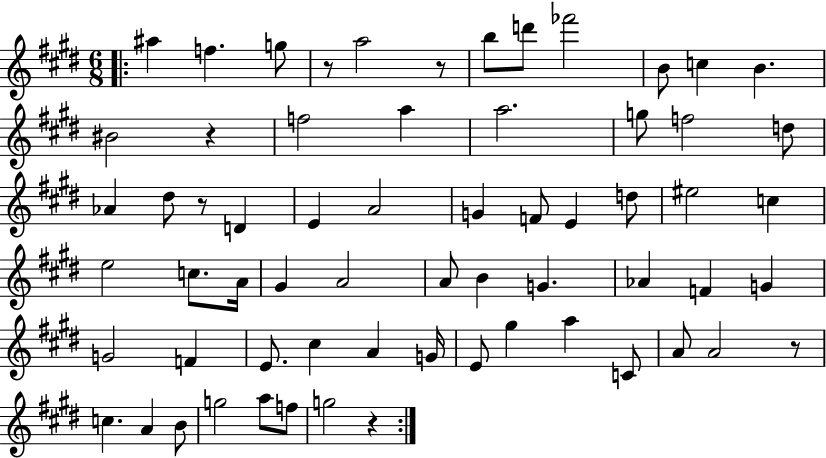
A#5/q F5/q. G5/e R/e A5/h R/e B5/e D6/e Fb6/h B4/e C5/q B4/q. B#4/h R/q F5/h A5/q A5/h. G5/e F5/h D5/e Ab4/q D#5/e R/e D4/q E4/q A4/h G4/q F4/e E4/q D5/e E#5/h C5/q E5/h C5/e. A4/s G#4/q A4/h A4/e B4/q G4/q. Ab4/q F4/q G4/q G4/h F4/q E4/e. C#5/q A4/q G4/s E4/e G#5/q A5/q C4/e A4/e A4/h R/e C5/q. A4/q B4/e G5/h A5/e F5/e G5/h R/q